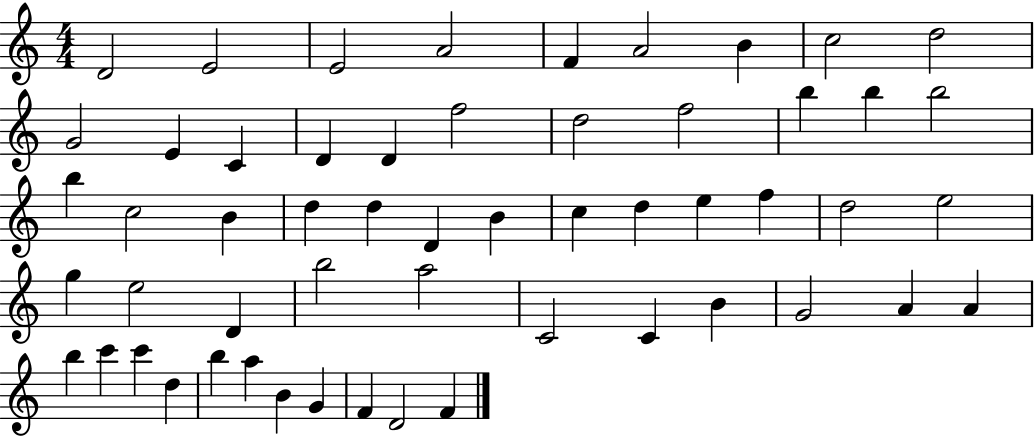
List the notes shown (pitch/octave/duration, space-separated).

D4/h E4/h E4/h A4/h F4/q A4/h B4/q C5/h D5/h G4/h E4/q C4/q D4/q D4/q F5/h D5/h F5/h B5/q B5/q B5/h B5/q C5/h B4/q D5/q D5/q D4/q B4/q C5/q D5/q E5/q F5/q D5/h E5/h G5/q E5/h D4/q B5/h A5/h C4/h C4/q B4/q G4/h A4/q A4/q B5/q C6/q C6/q D5/q B5/q A5/q B4/q G4/q F4/q D4/h F4/q